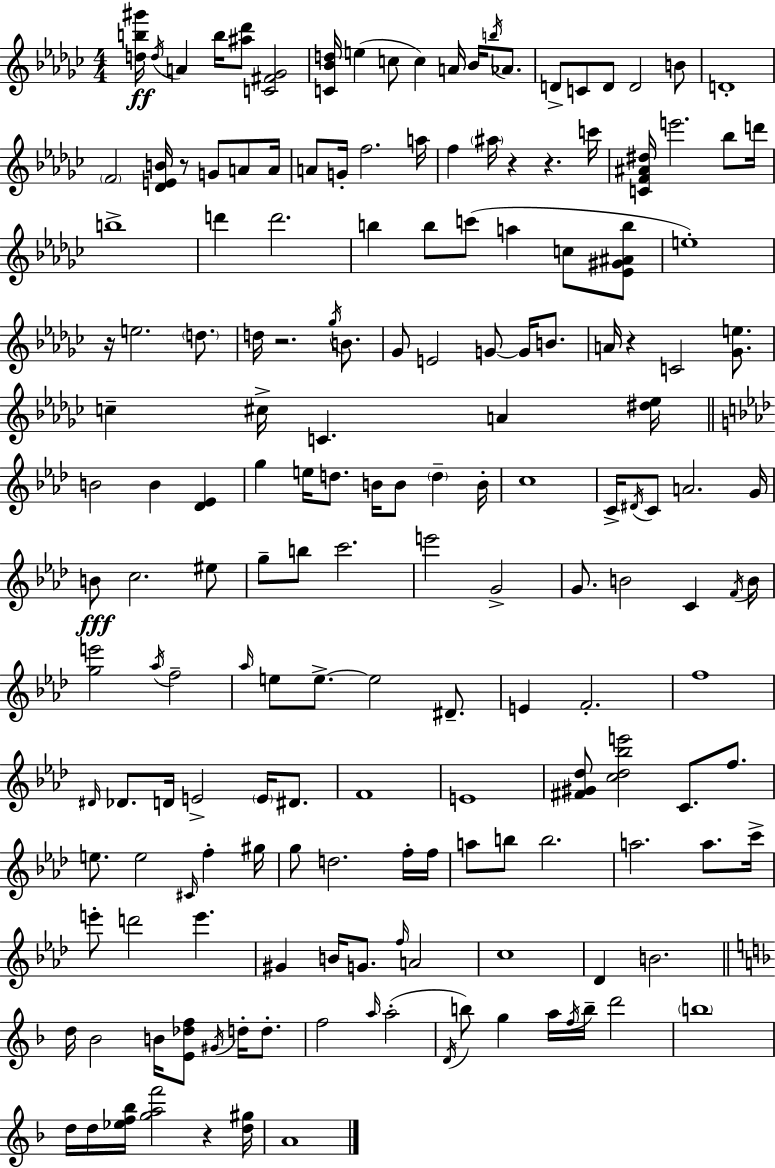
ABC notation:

X:1
T:
M:4/4
L:1/8
K:Ebm
!ff![=d=b^g']/2 {/=d/2} =A2 =b/2 [^a_d'] [=C^F_G]4 | [=CB=d]/2 (=e2 =c =c2) =A/2 B/2 {/=b/2} _A3/2 | !accent!=D =C =D =D4 =B | .=D8 |
F4 [D=E=B]/2 z =G =A =A/2 | =A .=G/2 f6 =a/2 | f2 ^a/2 z2 z3 =c'/2 | [=CF^A^d]/2 =e'6 b =d'/2 |
!accent!=b8 | =d'2 =d'6 | =b2 =b (=c' =a2 =c [E^G^A=b] | .=e8) |
z/2 =e6 =d3/2 | =d/2 z6 {/g/2} =B3/2 | G =E4 =G- =G/2 =B3/2 | =A/2 z2 =C4 [G=e]3/2 |
!tenuto!=c2 !accent!^c/2 =C3 =A2 [^de]/2 ||
K:Ab
=B4 =B2 [DE]2 | g2 =e/2 =d3/2 =B/2 =B !tenuto!=d2 .=B/2 | c8 | !accent!C/2 {/^D/2} C =A6 G/2 |
!fff!=B c6 ^e | !tenuto!g =b c'6 | =e'4 !accent!G4 | G3/2 =B4 C2 {/F/2} =B/2 |
[g=e']4 {/a/2} !tenuto!f4 | {a/2} =e !accent!=e3/2- =e4 !tenuto!^D3/2 | =E2 .F6 | f8 |
{^D/2} _D3/2 =D/2 !accent!=E4 =E/2 ^D3/2 | F8 | =E8 | [^F^Gd] [cdb=e']4 C3/2 =f3/2 |
=e3/2 =e4 {^C/2} .f2 ^g/2 | g =d6 .f/2 f/2 | =a =b =b6 | =a6 =a3/2 !accent!c'/2 |
.=e' =d'4 =e'3 | ^G2 =B/2 =G3/2 {f/2} =A4 | c8 | D2 =B6 ||
K:F
d/2 B4 =B/2 [E_df] {/^G/2} .=d/2 .=d3/2 | f4 {a/2} (.a4 | {/D/2} =b) g2 a/2 {/f/2} !tenuto!=b/2 d'4 | =b8 |
d/2 d/2 [_efb]/2 [gaf']4 z2 [d^g]/2 | A8 |]